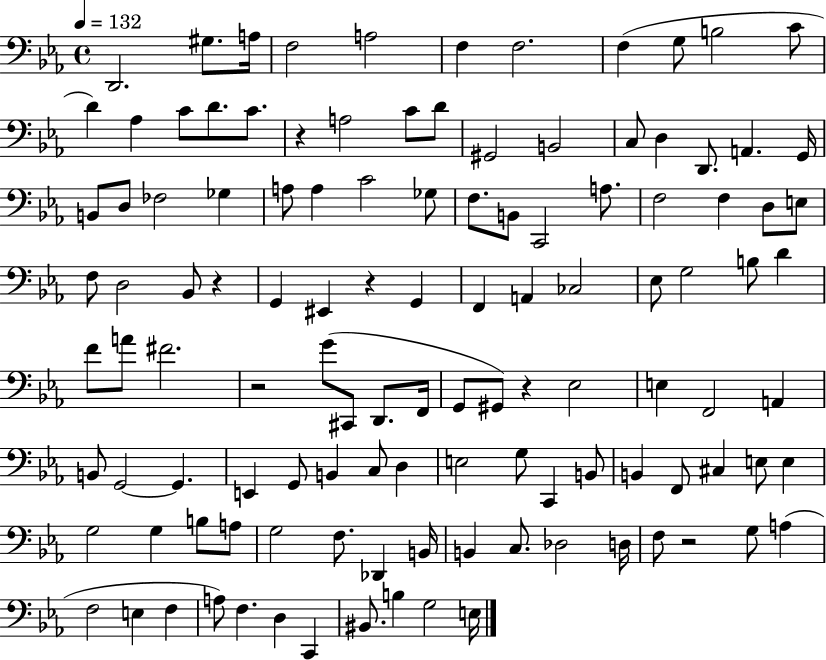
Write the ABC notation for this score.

X:1
T:
M:C
L:1/8
Q:1/4=132
K:Eb clef=bass
D,,6 ^G,3/2 =A,/2 | F,4 =A,4 | F,2 F,6 | (F,2 G, =B,4 C |
D2) A,2 C D3/2 C3/2 | z2 =A,4 C D | ^G,,4 =B,,4 | C, D,2 D,,3/2 =A,,3 G,,/2 |
=B,, D, _F,4 _G,2 | =A, =A,2 C4 _G, | F,3/2 =B,, C,,4 =A,3/2 | F,4 F,2 D, =E, |
F, D,4 B,, z2 | G,,2 ^E,,2 z2 G,,2 | F,,2 =A,,2 _C,4 | E, G,4 =B, D2 |
F =A ^F6 | z4 (G ^C,, D,,3/2 F,,/2 | G,, ^G,,) z2 E,4 | =E,2 F,,4 =A,,2 |
=B,, G,,4- G,,3 | =E,,2 G,, =B,,2 C, D,2 | =E,4 G, C,,2 =B,, | =B,,2 F,, ^C,2 =E, =E,2 |
G,4 G,2 =B, =A, | G,4 F,3/2 _D,,2 =B,,/2 | =B,,2 C,3/2 _D,4 =D,/2 | F, z4 G, (=A,2 |
F,4 =E,2 F,2 | =A,) F,3 D,2 C,,2 | ^B,,3/2 =B,2 G,4 =E,/2 |]